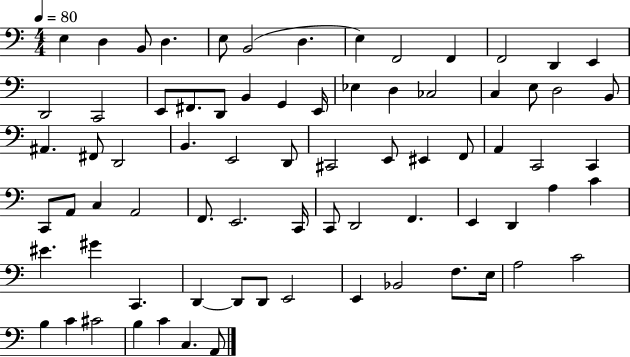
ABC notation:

X:1
T:
M:4/4
L:1/8
Q:1/4=80
K:C clef=bass
E,2 D,2 B,, D,3 | E, (B,,4 D,3 | E,2) F,,4 F,,2 | F,,4 D,,2 E,,2 |
D,,4 C,,4 | E,, ^F,,3/2 D,, B,,2 G,,2 E,,/2 | _E,2 D,2 _C,4 | C,2 E, D,4 B,, |
^A,,3 ^F,, D,,4 | B,,3 E,,4 D,, | ^C,,4 E,, ^E,,2 F,, | A,,2 C,,4 C,,2 |
C,, A,, C,2 A,,4 | F,,3/2 E,,6 C,,/2 | C,, D,,4 F,,3 | E,,2 D,,2 A,2 C2 |
^E3 ^G2 C,,3 | D,,2- D,, D,, E,,4 | E,,2 _B,,4 F,3/2 E,/2 | A,4 C4 |
B,2 C2 ^C4 | B,2 C2 C,3 A,, |]